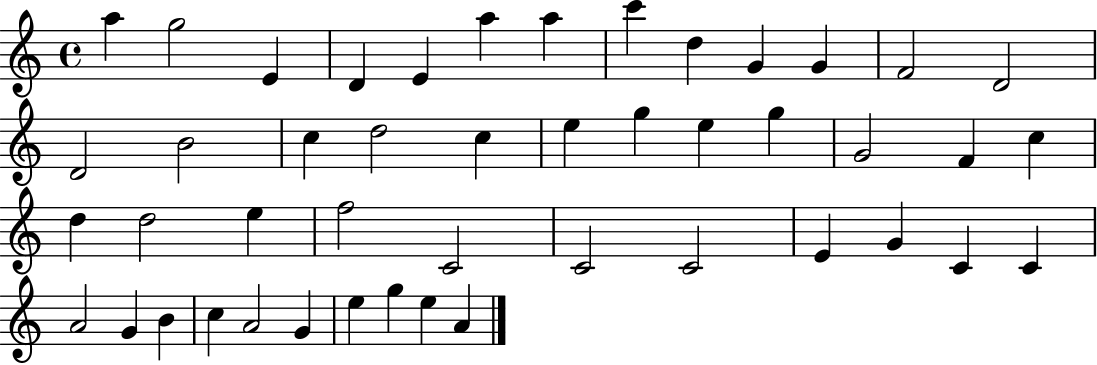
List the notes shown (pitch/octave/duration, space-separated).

A5/q G5/h E4/q D4/q E4/q A5/q A5/q C6/q D5/q G4/q G4/q F4/h D4/h D4/h B4/h C5/q D5/h C5/q E5/q G5/q E5/q G5/q G4/h F4/q C5/q D5/q D5/h E5/q F5/h C4/h C4/h C4/h E4/q G4/q C4/q C4/q A4/h G4/q B4/q C5/q A4/h G4/q E5/q G5/q E5/q A4/q